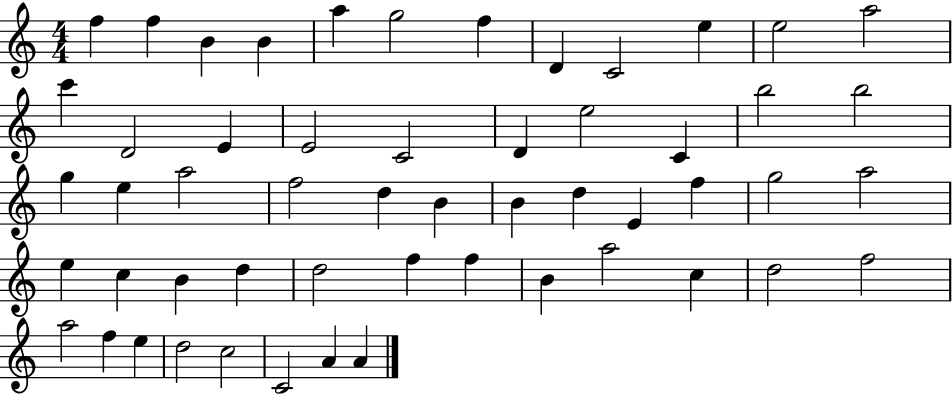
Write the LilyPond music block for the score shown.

{
  \clef treble
  \numericTimeSignature
  \time 4/4
  \key c \major
  f''4 f''4 b'4 b'4 | a''4 g''2 f''4 | d'4 c'2 e''4 | e''2 a''2 | \break c'''4 d'2 e'4 | e'2 c'2 | d'4 e''2 c'4 | b''2 b''2 | \break g''4 e''4 a''2 | f''2 d''4 b'4 | b'4 d''4 e'4 f''4 | g''2 a''2 | \break e''4 c''4 b'4 d''4 | d''2 f''4 f''4 | b'4 a''2 c''4 | d''2 f''2 | \break a''2 f''4 e''4 | d''2 c''2 | c'2 a'4 a'4 | \bar "|."
}